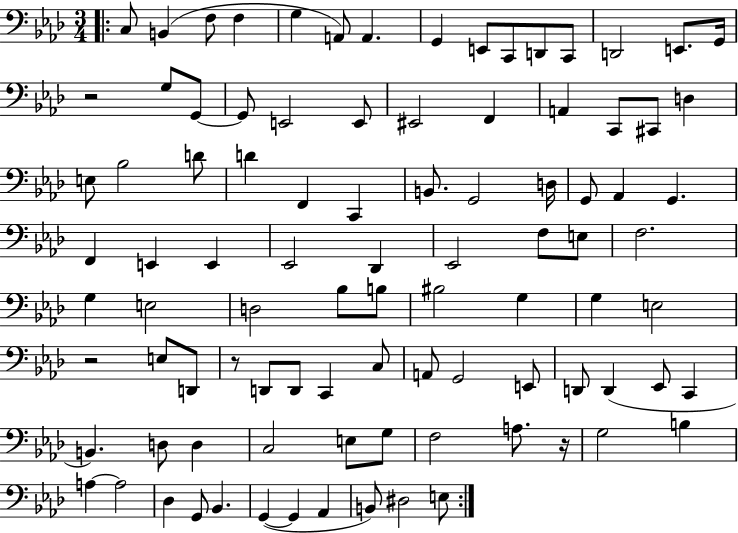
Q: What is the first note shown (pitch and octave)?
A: C3